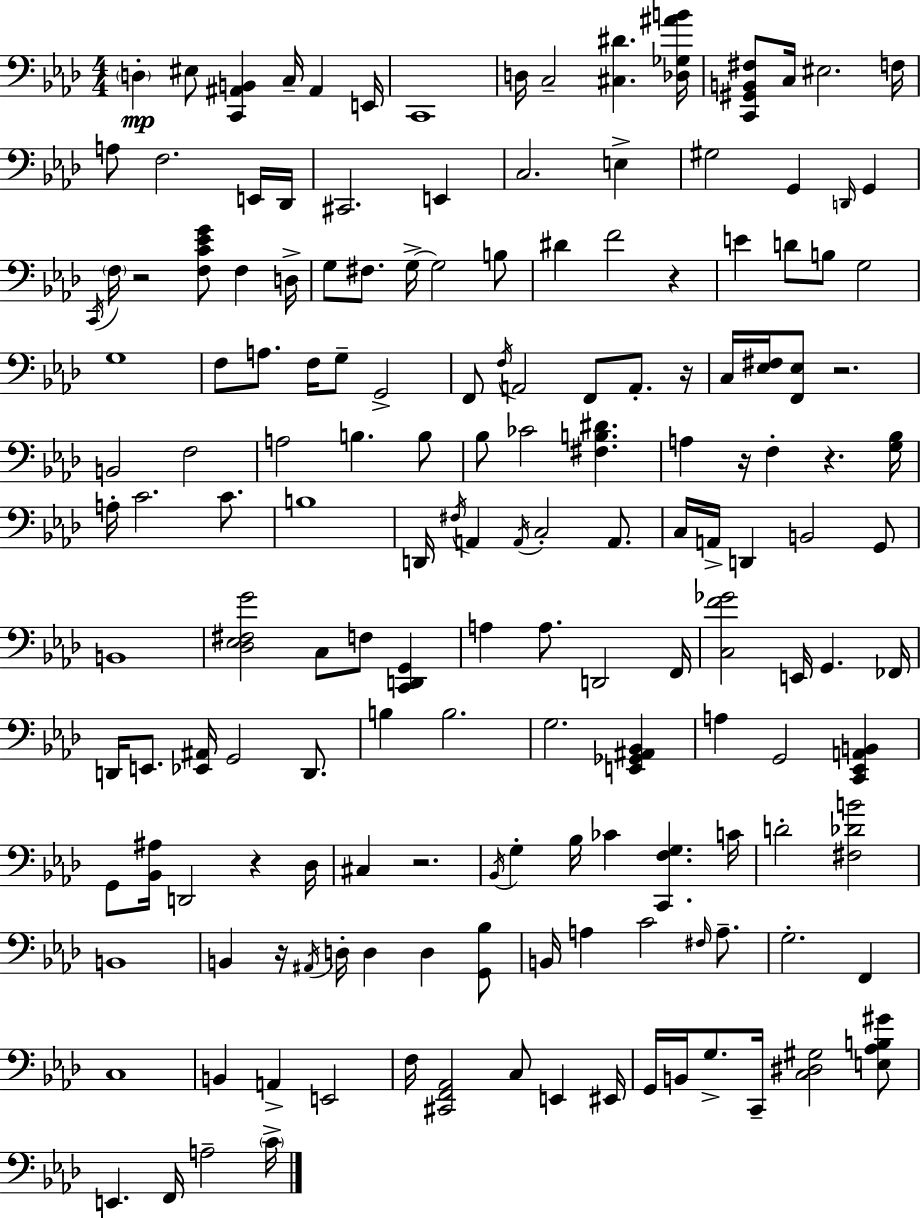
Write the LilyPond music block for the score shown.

{
  \clef bass
  \numericTimeSignature
  \time 4/4
  \key f \minor
  \parenthesize d4-.\mp eis8 <c, ais, b,>4 c16-- ais,4 e,16 | c,1 | d16 c2-- <cis dis'>4. <des ges ais' b'>16 | <c, gis, b, fis>8 c16 eis2. f16 | \break a8 f2. e,16 des,16 | cis,2. e,4 | c2. e4-> | gis2 g,4 \grace { d,16 } g,4 | \break \acciaccatura { c,16 } \parenthesize f16 r2 <f c' ees' g'>8 f4 d16-> | g8 fis8. g16->~ g2 b8 | dis'4 f'2 r4 | e'4 d'8 b8 g2 | \break g1 | f8 a8. f16 g8-- g,2-> | f,8 \acciaccatura { f16 } a,2 f,8 a,8.-. r16 | c16 <ees fis>16 <f, ees>8 r2. | \break b,2 f2 | a2 b4. b8 | bes8 ces'2 <fis b dis'>4. | a4 r16 f4-. r4. <g bes>16 | \break a16-. c'2. c'8. | b1 | d,16 \acciaccatura { fis16 } a,4 \acciaccatura { a,16 } c2-. a,8. | c16 a,16-> d,4 b,2 g,8 | \break b,1 | <des ees fis g'>2 c8 f8 <c, d, g,>4 | a4 a8. d,2 f,16 | <c f' ges'>2 e,16 g,4. fes,16 | \break d,16 e,8. <ees, ais,>16 g,2 d,8. | b4 b2. | g2. <e, ges, ais, bes,>4 | a4 g,2 <c, ees, a, b,>4 | \break g,8 <bes, ais>16 d,2 r4 des16 | cis4 r2. | \acciaccatura { bes,16 } g4-. bes16 ces'4 <c, f g>4. c'16 | d'2-. <fis des' b'>2 | \break b,1 | b,4 r16 \acciaccatura { ais,16 } d16-. d4 d4 <g, bes>8 | b,16 a4 c'2 \grace { fis16 } a8.-- | g2.-. f,4 | \break c1 | b,4 a,4-> e,2 | f16 <cis, f, aes,>2 c8 e,4 eis,16 | g,16 b,16 g8.-> c,16-- <c dis gis>2 <e aes b gis'>8 | \break e,4. f,16 a2-- \parenthesize c'16-> | \bar "|."
}